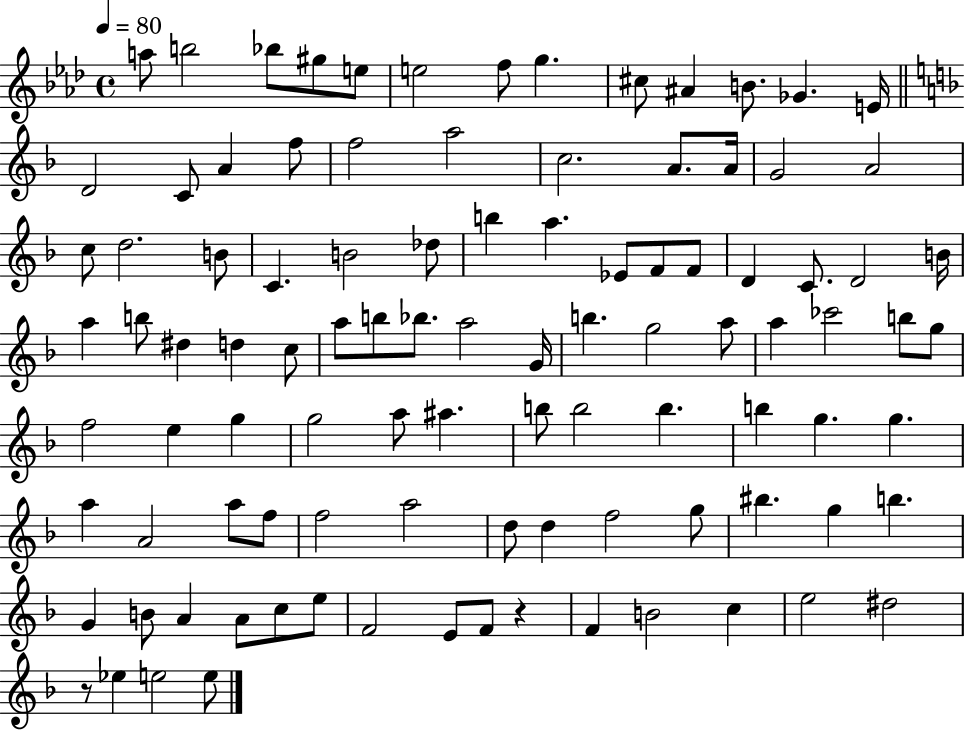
X:1
T:
M:C
L:1/8
Q:1/4=80
K:Ab
=a =b4 _b ^g =e | =e4 f g3 | ^c ^A2 =B3/2 _G3 =E/2 ||
K:F
D4 C A2 f | f4 a4 | c6 A3/2 A/2 | G4 A4 |
c d6 =B | C3 =B4 _d | =b2 a3 _E F F | D2 C3/2 D4 =B/2 |
a2 =b ^d2 =d2 c | a =b _b3/2 a4 G/2 | =b3 g4 a | a2 _c'4 =b g |
f4 e2 g2 | g4 a ^a3 | =b =b4 =b3 | =b2 g3 g3 |
a2 A4 a f | f4 a4 | d d2 f4 g | ^b3 g2 =b3 |
G2 =B A2 A c e | F4 E F z2 | F2 =B4 c2 | e4 ^d4 |
z _e2 =e4 =e |]